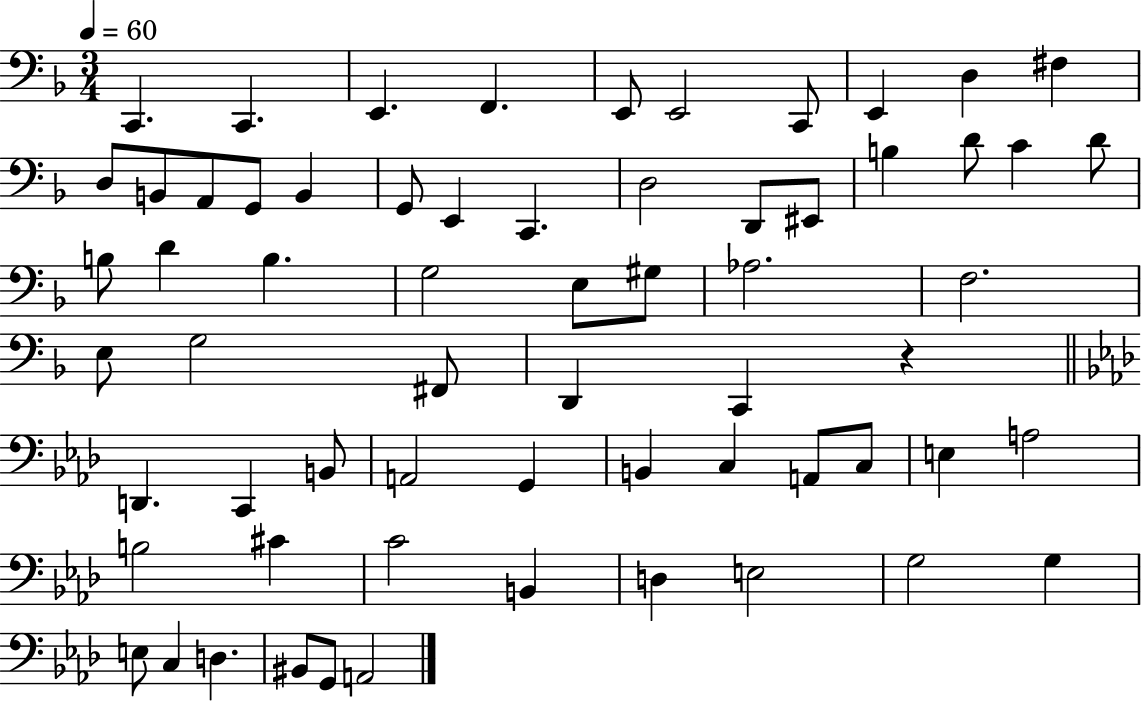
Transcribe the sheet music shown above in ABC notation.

X:1
T:
M:3/4
L:1/8
Q:1/4=60
K:F clef=bass
C,,3 C,,3 | E,,3 F,,3 | E,, E,,4 C,, | E,,2 D,2 ^F,2 |
D, =B,, A,, G,, =B,,2 | G,, E,,2 C,,3 | D,4 D,, ^E,, | =B,2 D C2 D |
=B, D2 =B,3 | G,4 E, ^G, | _A,6 | F,6 |
E, G,4 ^F,, | D,,2 C,,2 z2 ||
K:Fm clef=bass
=D,,3 C,,2 =B,, | =A,,4 G,,2 | =B,,2 C,2 =A,, C, | =E,2 =A,4 |
=B,4 ^C2 | C4 =B,,2 | =D,2 =E,4 | G,4 G,2 |
=E, C,2 =D,3 | ^B,, G,, =A,,4 |]